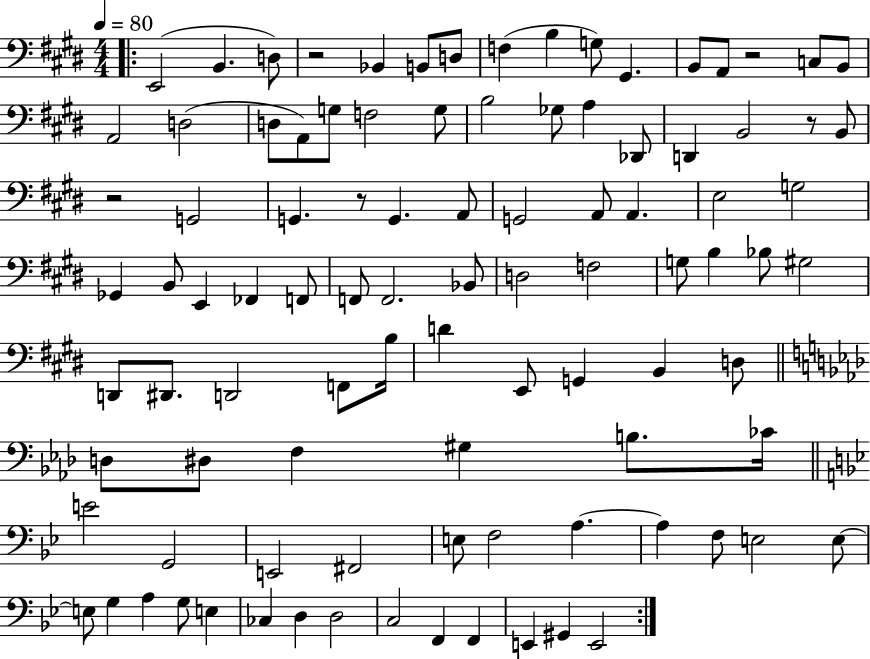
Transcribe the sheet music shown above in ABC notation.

X:1
T:
M:4/4
L:1/8
Q:1/4=80
K:E clef=bass
|: (E,,4 B,,3 =D,) | z4 _B,,2 =B,, =D, | (=F,2 B,2 =G,) ^G,,3 | B,, A,, z4 =C, B,, |
A,,4 (=D,4 | =D, A,,) =G, =F,4 =G, | B,4 _G, A,2 _D,, | =D,,2 B,,4 z B,, |
z4 =G,,4 | =G,,3 z =G,,3 A,, | =G,,4 A,, A,,3 | E,4 =G,4 |
_G,,2 B,, E,,2 _F,,2 =F,, | =F,, =F,,6 _B,, | =D,4 =F,4 | =G, B,2 _B, ^G,4 |
=D,, ^D,,3/2 =D,,4 =F,, B,/2 | =D2 E,, =G,,2 B,,2 =D, ||
K:Ab clef=bass
=D, ^D, F,2 ^G,2 =B,3/2 _C/2 ||
K:Bb clef=bass
=E4 G,,4 | =E,,4 ^F,,4 | =E, F,4 A,3- | A,2 F, =E,4 =E,- |
=E, G,2 A,2 G, =E,2 | _C,2 D,2 D,4 | C,4 F,,2 F,,2 | =E,,2 ^G,,2 =E,,4 :|